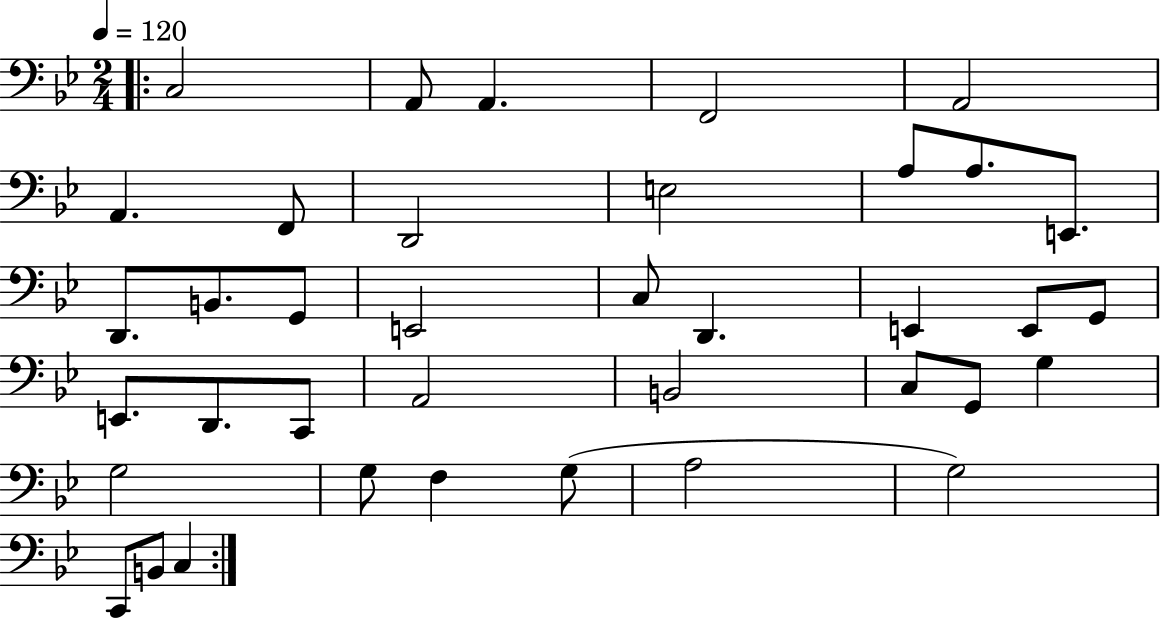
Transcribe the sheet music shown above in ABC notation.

X:1
T:
M:2/4
L:1/8
Q:1/4=120
K:Bb clef=bass
|: C,4 | A,, A,,3 | F,,4 | A,,4 |
A,,3 F,, | D,,4 | =E,4 | A, A,3/2 =E,,3/2 |
D,,3/2 =B,,3/2 G,, | =E,,4 | C, D,,3 | =E,,2 =E,, G,, |
=E,,3/2 D,,3/2 C,, | A,,4 | =B,,4 | C, G,, G,2 |
G,4 | G, F,2 (G, | A,4 | G,4) |
C,, =B,, C,2 :|